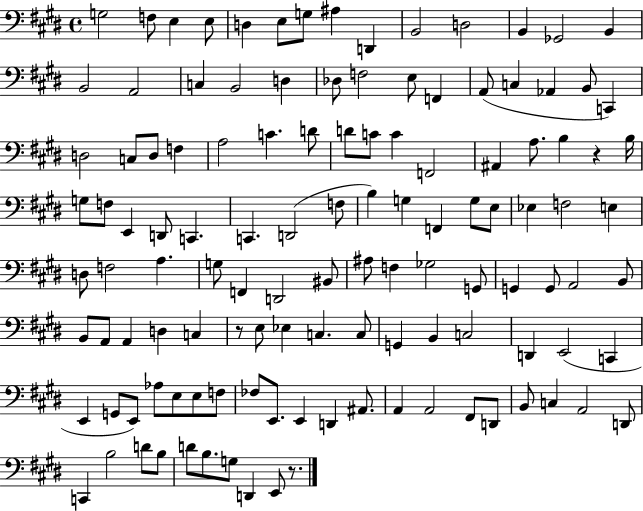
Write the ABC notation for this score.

X:1
T:
M:C
L:1/8
K:E clef=bass
=G,4 =F, E,2 E, | =D,2 E, =G, ^A,2 =D,,2 | B,,4 =D,4 | B,,2 _G,,4 B,,2 |
B,,4 A,,4 | =C,2 B,,4 =D,2 | _D, =F,4 E, =F,,2 | (A,, =C,2 _A,,2 B,, =C,,2) |
=D,4 =C, =D, =F,2 | A,4 =C3 =D | =D =C =C2 =F,,4 | ^A,,2 =A,3/2 B,2 z2 B,/2 |
=G, =F, E,,2 =D,, =C,,3 | =C,,3 (=D,,4 =F, | B,2) =G,2 =F,,2 =G, E, | _E,2 =F,4 =E,2 |
=D, =F,4 A,3 | =G, =F,,2 =D,,4 ^B,, | ^A, =F,2 _G,4 =G,, | =G,,2 =G,, A,,4 B,, |
B,, A,, A,,2 =D,2 =C,2 | z E, _E,2 =C,3 =C, | =G,,2 B,,2 =C,4 | =D,,2 (E,,4 =C,,2 |
E,,2 =G,, E,,) _A, E, E, =F, | _F, E,,3/2 E,,2 =D,,2 ^A,,3/2 | A,,2 A,,4 F,, =D,, | B,, =C,2 A,,4 =D,, |
=C,,2 B,4 =D B, | =D B,3/2 =G, =D,,2 E,, z3/2 |]